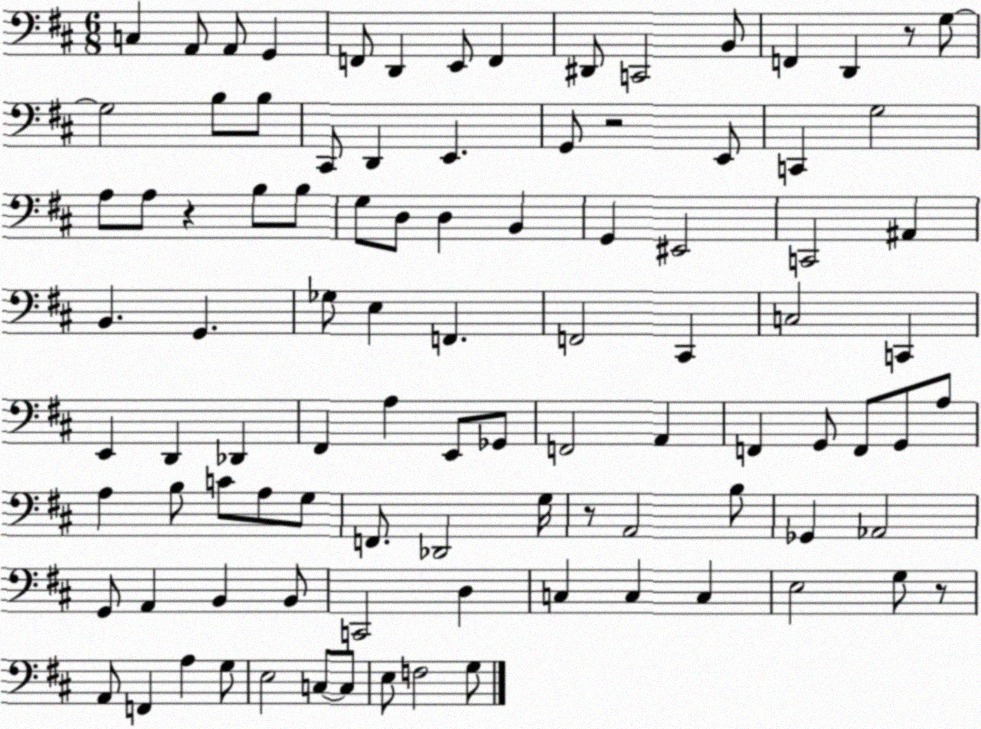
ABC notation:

X:1
T:
M:6/8
L:1/8
K:D clef=bass
=C,2 A,, A,, G,,2 | =F,, D,,2 E,, =F,,2 | ^D,, =C,,4 B,, | =F,,2 D,,2 z G,- |
G,4 B, B, | C,, D,,2 E,,3 | G,, z4 E,, | =C,,2 G,4 |
A, A, z2 B, B, | G, D, D,2 B,,2 | G,,2 ^E,,4 | =C,,4 ^A,,2 |
B,,3 G,,3 | _G, E,2 =F,,3 | =F,,4 C,,2 | =C,4 =C,,2 |
E,,2 D,,2 _D,,2 | F,,2 A,2 E,, _G,, | =F,,4 A,,2 | =F,,2 G,, =F,, G,, A, |
A,2 B, =C A, G, | =F,,3/2 _D,,4 G,/2 | z A,,4 B, | _G,,2 _A,,4 |
G,, A,,2 B,,2 B,, | =C,,4 D,2 | =C,2 =C,2 =C,2 | E,4 G, z |
A,, =F,,2 A,2 G, | E,4 =C,- =C, | E, =F,4 G, |]